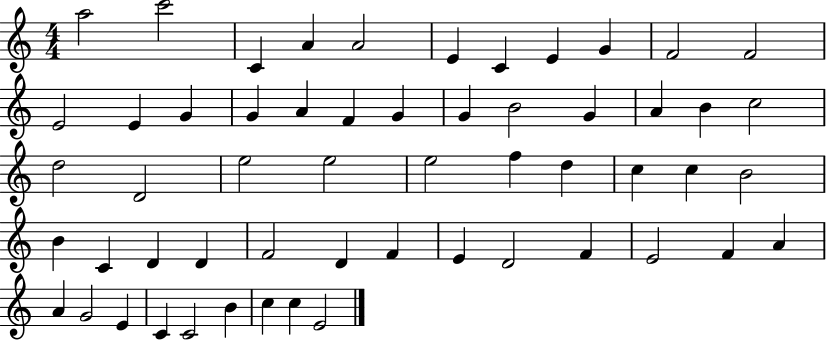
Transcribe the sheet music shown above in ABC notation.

X:1
T:
M:4/4
L:1/8
K:C
a4 c'4 | C2 A2 A4 | E2 C2 E2 G2 | F4 F4 |
E4 E2 G2 | G2 A2 F2 G2 | G2 B4 G2 | A2 B2 c4 |
d4 D4 | e4 e4 | e4 f2 d2 | c2 c2 B4 |
B2 C2 D2 D2 | F4 D2 F2 | E2 D4 F2 | E4 F2 A2 |
A2 G4 E2 | C2 C4 B2 | c2 c2 E4 |]